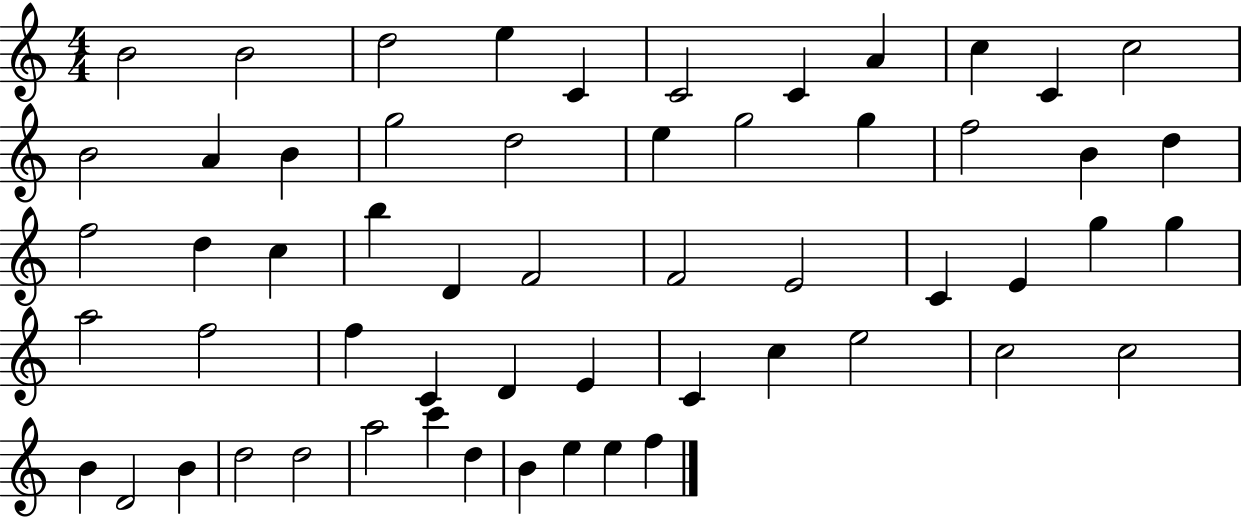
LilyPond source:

{
  \clef treble
  \numericTimeSignature
  \time 4/4
  \key c \major
  b'2 b'2 | d''2 e''4 c'4 | c'2 c'4 a'4 | c''4 c'4 c''2 | \break b'2 a'4 b'4 | g''2 d''2 | e''4 g''2 g''4 | f''2 b'4 d''4 | \break f''2 d''4 c''4 | b''4 d'4 f'2 | f'2 e'2 | c'4 e'4 g''4 g''4 | \break a''2 f''2 | f''4 c'4 d'4 e'4 | c'4 c''4 e''2 | c''2 c''2 | \break b'4 d'2 b'4 | d''2 d''2 | a''2 c'''4 d''4 | b'4 e''4 e''4 f''4 | \break \bar "|."
}